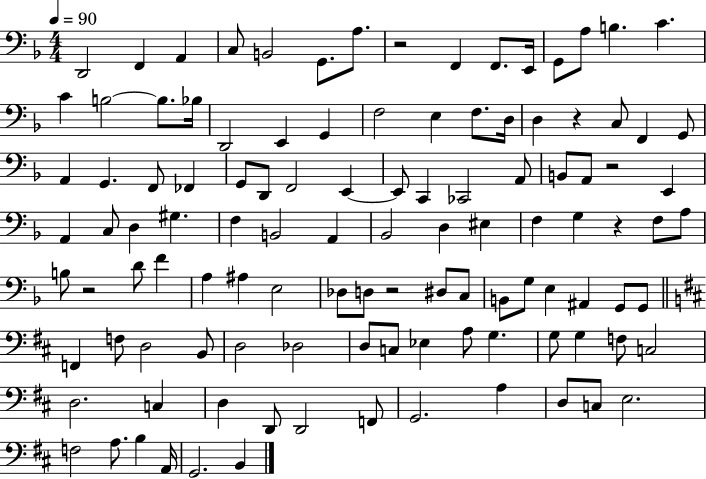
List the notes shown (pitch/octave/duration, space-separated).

D2/h F2/q A2/q C3/e B2/h G2/e. A3/e. R/h F2/q F2/e. E2/s G2/e A3/e B3/q. C4/q. C4/q B3/h B3/e. Bb3/s D2/h E2/q G2/q F3/h E3/q F3/e. D3/s D3/q R/q C3/e F2/q G2/e A2/q G2/q. F2/e Fb2/q G2/e D2/e F2/h E2/q E2/e C2/q Cb2/h A2/e B2/e A2/e R/h E2/q A2/q C3/e D3/q G#3/q. F3/q B2/h A2/q Bb2/h D3/q E#3/q F3/q G3/q R/q F3/e A3/e B3/e R/h D4/e F4/q A3/q A#3/q E3/h Db3/e D3/e R/h D#3/e C3/e B2/e G3/e E3/q A#2/q G2/e G2/e F2/q F3/e D3/h B2/e D3/h Db3/h D3/e C3/e Eb3/q A3/e G3/q. G3/e G3/q F3/e C3/h D3/h. C3/q D3/q D2/e D2/h F2/e G2/h. A3/q D3/e C3/e E3/h. F3/h A3/e. B3/q A2/s G2/h. B2/q